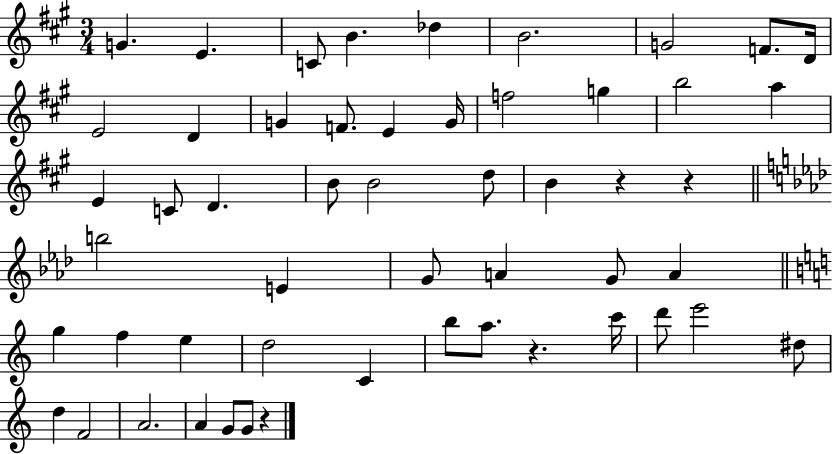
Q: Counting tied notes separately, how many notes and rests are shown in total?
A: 53